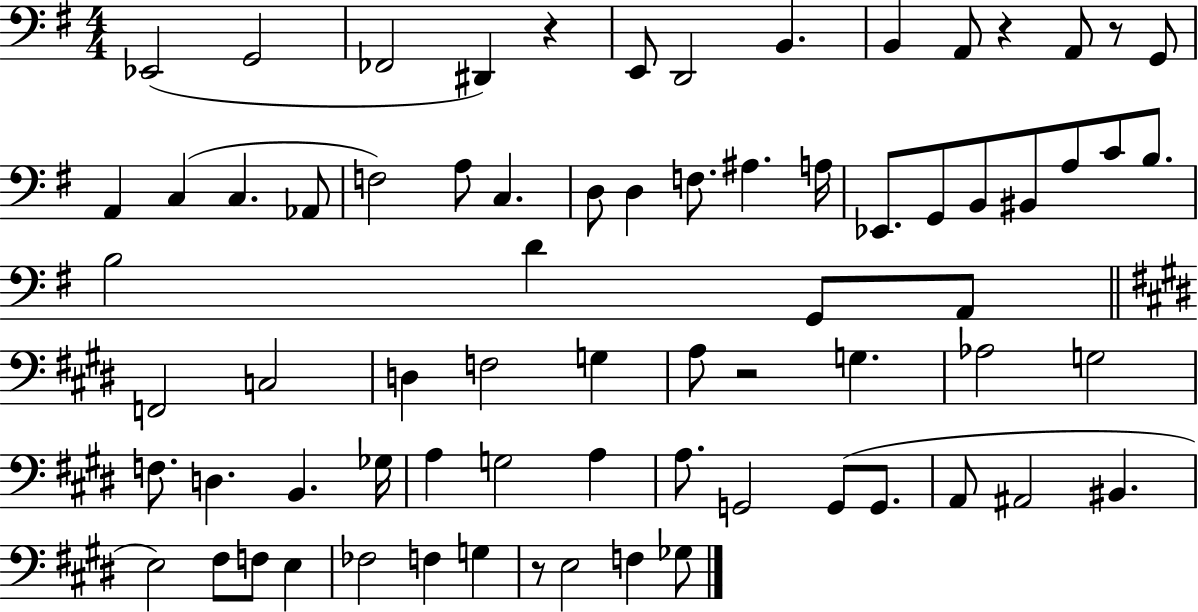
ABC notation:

X:1
T:
M:4/4
L:1/8
K:G clef=bass
(_E,,4 G,,4 | _F,,4 ^D,,2) z2 | E,, D,,4 B,,3 | B,,2 A,, z2 A,, z G,, |
A,,2 (C,2 C,3 _A,, | =F,4) A, C,3 | D, D,2 =F,3/2 ^A,3 =A,/2 | _E,,3/2 G,, B,, ^B,, A, C =B,3/2 |
B,4 D2 G,, A,, ||
K:E clef=bass
=F,,4 =C,4 | =D,2 =F,4 =G,2 | A, z4 =G,3 | _A,4 =G,4 |
=F,3/2 =D,3 B,,3 _G,/2 | A,2 =G,4 A,2 | A,3/2 =G,,4 (=G,, =G,,3/2 | A,, ^A,,4 ^B,,3 |
E,4) F, =F, E,2 | _F,4 =F,2 =G,2 | z E,4 =F,2 _G, |]